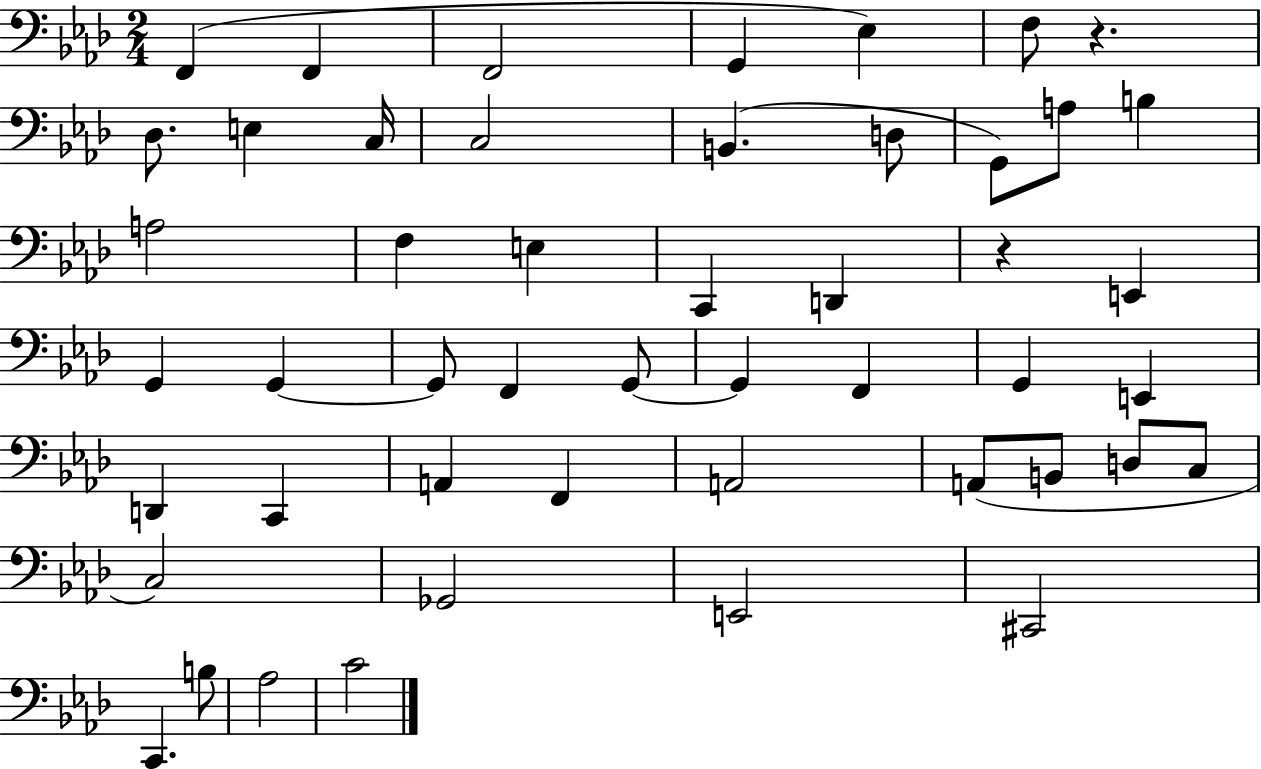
F2/q F2/q F2/h G2/q Eb3/q F3/e R/q. Db3/e. E3/q C3/s C3/h B2/q. D3/e G2/e A3/e B3/q A3/h F3/q E3/q C2/q D2/q R/q E2/q G2/q G2/q G2/e F2/q G2/e G2/q F2/q G2/q E2/q D2/q C2/q A2/q F2/q A2/h A2/e B2/e D3/e C3/e C3/h Gb2/h E2/h C#2/h C2/q. B3/e Ab3/h C4/h